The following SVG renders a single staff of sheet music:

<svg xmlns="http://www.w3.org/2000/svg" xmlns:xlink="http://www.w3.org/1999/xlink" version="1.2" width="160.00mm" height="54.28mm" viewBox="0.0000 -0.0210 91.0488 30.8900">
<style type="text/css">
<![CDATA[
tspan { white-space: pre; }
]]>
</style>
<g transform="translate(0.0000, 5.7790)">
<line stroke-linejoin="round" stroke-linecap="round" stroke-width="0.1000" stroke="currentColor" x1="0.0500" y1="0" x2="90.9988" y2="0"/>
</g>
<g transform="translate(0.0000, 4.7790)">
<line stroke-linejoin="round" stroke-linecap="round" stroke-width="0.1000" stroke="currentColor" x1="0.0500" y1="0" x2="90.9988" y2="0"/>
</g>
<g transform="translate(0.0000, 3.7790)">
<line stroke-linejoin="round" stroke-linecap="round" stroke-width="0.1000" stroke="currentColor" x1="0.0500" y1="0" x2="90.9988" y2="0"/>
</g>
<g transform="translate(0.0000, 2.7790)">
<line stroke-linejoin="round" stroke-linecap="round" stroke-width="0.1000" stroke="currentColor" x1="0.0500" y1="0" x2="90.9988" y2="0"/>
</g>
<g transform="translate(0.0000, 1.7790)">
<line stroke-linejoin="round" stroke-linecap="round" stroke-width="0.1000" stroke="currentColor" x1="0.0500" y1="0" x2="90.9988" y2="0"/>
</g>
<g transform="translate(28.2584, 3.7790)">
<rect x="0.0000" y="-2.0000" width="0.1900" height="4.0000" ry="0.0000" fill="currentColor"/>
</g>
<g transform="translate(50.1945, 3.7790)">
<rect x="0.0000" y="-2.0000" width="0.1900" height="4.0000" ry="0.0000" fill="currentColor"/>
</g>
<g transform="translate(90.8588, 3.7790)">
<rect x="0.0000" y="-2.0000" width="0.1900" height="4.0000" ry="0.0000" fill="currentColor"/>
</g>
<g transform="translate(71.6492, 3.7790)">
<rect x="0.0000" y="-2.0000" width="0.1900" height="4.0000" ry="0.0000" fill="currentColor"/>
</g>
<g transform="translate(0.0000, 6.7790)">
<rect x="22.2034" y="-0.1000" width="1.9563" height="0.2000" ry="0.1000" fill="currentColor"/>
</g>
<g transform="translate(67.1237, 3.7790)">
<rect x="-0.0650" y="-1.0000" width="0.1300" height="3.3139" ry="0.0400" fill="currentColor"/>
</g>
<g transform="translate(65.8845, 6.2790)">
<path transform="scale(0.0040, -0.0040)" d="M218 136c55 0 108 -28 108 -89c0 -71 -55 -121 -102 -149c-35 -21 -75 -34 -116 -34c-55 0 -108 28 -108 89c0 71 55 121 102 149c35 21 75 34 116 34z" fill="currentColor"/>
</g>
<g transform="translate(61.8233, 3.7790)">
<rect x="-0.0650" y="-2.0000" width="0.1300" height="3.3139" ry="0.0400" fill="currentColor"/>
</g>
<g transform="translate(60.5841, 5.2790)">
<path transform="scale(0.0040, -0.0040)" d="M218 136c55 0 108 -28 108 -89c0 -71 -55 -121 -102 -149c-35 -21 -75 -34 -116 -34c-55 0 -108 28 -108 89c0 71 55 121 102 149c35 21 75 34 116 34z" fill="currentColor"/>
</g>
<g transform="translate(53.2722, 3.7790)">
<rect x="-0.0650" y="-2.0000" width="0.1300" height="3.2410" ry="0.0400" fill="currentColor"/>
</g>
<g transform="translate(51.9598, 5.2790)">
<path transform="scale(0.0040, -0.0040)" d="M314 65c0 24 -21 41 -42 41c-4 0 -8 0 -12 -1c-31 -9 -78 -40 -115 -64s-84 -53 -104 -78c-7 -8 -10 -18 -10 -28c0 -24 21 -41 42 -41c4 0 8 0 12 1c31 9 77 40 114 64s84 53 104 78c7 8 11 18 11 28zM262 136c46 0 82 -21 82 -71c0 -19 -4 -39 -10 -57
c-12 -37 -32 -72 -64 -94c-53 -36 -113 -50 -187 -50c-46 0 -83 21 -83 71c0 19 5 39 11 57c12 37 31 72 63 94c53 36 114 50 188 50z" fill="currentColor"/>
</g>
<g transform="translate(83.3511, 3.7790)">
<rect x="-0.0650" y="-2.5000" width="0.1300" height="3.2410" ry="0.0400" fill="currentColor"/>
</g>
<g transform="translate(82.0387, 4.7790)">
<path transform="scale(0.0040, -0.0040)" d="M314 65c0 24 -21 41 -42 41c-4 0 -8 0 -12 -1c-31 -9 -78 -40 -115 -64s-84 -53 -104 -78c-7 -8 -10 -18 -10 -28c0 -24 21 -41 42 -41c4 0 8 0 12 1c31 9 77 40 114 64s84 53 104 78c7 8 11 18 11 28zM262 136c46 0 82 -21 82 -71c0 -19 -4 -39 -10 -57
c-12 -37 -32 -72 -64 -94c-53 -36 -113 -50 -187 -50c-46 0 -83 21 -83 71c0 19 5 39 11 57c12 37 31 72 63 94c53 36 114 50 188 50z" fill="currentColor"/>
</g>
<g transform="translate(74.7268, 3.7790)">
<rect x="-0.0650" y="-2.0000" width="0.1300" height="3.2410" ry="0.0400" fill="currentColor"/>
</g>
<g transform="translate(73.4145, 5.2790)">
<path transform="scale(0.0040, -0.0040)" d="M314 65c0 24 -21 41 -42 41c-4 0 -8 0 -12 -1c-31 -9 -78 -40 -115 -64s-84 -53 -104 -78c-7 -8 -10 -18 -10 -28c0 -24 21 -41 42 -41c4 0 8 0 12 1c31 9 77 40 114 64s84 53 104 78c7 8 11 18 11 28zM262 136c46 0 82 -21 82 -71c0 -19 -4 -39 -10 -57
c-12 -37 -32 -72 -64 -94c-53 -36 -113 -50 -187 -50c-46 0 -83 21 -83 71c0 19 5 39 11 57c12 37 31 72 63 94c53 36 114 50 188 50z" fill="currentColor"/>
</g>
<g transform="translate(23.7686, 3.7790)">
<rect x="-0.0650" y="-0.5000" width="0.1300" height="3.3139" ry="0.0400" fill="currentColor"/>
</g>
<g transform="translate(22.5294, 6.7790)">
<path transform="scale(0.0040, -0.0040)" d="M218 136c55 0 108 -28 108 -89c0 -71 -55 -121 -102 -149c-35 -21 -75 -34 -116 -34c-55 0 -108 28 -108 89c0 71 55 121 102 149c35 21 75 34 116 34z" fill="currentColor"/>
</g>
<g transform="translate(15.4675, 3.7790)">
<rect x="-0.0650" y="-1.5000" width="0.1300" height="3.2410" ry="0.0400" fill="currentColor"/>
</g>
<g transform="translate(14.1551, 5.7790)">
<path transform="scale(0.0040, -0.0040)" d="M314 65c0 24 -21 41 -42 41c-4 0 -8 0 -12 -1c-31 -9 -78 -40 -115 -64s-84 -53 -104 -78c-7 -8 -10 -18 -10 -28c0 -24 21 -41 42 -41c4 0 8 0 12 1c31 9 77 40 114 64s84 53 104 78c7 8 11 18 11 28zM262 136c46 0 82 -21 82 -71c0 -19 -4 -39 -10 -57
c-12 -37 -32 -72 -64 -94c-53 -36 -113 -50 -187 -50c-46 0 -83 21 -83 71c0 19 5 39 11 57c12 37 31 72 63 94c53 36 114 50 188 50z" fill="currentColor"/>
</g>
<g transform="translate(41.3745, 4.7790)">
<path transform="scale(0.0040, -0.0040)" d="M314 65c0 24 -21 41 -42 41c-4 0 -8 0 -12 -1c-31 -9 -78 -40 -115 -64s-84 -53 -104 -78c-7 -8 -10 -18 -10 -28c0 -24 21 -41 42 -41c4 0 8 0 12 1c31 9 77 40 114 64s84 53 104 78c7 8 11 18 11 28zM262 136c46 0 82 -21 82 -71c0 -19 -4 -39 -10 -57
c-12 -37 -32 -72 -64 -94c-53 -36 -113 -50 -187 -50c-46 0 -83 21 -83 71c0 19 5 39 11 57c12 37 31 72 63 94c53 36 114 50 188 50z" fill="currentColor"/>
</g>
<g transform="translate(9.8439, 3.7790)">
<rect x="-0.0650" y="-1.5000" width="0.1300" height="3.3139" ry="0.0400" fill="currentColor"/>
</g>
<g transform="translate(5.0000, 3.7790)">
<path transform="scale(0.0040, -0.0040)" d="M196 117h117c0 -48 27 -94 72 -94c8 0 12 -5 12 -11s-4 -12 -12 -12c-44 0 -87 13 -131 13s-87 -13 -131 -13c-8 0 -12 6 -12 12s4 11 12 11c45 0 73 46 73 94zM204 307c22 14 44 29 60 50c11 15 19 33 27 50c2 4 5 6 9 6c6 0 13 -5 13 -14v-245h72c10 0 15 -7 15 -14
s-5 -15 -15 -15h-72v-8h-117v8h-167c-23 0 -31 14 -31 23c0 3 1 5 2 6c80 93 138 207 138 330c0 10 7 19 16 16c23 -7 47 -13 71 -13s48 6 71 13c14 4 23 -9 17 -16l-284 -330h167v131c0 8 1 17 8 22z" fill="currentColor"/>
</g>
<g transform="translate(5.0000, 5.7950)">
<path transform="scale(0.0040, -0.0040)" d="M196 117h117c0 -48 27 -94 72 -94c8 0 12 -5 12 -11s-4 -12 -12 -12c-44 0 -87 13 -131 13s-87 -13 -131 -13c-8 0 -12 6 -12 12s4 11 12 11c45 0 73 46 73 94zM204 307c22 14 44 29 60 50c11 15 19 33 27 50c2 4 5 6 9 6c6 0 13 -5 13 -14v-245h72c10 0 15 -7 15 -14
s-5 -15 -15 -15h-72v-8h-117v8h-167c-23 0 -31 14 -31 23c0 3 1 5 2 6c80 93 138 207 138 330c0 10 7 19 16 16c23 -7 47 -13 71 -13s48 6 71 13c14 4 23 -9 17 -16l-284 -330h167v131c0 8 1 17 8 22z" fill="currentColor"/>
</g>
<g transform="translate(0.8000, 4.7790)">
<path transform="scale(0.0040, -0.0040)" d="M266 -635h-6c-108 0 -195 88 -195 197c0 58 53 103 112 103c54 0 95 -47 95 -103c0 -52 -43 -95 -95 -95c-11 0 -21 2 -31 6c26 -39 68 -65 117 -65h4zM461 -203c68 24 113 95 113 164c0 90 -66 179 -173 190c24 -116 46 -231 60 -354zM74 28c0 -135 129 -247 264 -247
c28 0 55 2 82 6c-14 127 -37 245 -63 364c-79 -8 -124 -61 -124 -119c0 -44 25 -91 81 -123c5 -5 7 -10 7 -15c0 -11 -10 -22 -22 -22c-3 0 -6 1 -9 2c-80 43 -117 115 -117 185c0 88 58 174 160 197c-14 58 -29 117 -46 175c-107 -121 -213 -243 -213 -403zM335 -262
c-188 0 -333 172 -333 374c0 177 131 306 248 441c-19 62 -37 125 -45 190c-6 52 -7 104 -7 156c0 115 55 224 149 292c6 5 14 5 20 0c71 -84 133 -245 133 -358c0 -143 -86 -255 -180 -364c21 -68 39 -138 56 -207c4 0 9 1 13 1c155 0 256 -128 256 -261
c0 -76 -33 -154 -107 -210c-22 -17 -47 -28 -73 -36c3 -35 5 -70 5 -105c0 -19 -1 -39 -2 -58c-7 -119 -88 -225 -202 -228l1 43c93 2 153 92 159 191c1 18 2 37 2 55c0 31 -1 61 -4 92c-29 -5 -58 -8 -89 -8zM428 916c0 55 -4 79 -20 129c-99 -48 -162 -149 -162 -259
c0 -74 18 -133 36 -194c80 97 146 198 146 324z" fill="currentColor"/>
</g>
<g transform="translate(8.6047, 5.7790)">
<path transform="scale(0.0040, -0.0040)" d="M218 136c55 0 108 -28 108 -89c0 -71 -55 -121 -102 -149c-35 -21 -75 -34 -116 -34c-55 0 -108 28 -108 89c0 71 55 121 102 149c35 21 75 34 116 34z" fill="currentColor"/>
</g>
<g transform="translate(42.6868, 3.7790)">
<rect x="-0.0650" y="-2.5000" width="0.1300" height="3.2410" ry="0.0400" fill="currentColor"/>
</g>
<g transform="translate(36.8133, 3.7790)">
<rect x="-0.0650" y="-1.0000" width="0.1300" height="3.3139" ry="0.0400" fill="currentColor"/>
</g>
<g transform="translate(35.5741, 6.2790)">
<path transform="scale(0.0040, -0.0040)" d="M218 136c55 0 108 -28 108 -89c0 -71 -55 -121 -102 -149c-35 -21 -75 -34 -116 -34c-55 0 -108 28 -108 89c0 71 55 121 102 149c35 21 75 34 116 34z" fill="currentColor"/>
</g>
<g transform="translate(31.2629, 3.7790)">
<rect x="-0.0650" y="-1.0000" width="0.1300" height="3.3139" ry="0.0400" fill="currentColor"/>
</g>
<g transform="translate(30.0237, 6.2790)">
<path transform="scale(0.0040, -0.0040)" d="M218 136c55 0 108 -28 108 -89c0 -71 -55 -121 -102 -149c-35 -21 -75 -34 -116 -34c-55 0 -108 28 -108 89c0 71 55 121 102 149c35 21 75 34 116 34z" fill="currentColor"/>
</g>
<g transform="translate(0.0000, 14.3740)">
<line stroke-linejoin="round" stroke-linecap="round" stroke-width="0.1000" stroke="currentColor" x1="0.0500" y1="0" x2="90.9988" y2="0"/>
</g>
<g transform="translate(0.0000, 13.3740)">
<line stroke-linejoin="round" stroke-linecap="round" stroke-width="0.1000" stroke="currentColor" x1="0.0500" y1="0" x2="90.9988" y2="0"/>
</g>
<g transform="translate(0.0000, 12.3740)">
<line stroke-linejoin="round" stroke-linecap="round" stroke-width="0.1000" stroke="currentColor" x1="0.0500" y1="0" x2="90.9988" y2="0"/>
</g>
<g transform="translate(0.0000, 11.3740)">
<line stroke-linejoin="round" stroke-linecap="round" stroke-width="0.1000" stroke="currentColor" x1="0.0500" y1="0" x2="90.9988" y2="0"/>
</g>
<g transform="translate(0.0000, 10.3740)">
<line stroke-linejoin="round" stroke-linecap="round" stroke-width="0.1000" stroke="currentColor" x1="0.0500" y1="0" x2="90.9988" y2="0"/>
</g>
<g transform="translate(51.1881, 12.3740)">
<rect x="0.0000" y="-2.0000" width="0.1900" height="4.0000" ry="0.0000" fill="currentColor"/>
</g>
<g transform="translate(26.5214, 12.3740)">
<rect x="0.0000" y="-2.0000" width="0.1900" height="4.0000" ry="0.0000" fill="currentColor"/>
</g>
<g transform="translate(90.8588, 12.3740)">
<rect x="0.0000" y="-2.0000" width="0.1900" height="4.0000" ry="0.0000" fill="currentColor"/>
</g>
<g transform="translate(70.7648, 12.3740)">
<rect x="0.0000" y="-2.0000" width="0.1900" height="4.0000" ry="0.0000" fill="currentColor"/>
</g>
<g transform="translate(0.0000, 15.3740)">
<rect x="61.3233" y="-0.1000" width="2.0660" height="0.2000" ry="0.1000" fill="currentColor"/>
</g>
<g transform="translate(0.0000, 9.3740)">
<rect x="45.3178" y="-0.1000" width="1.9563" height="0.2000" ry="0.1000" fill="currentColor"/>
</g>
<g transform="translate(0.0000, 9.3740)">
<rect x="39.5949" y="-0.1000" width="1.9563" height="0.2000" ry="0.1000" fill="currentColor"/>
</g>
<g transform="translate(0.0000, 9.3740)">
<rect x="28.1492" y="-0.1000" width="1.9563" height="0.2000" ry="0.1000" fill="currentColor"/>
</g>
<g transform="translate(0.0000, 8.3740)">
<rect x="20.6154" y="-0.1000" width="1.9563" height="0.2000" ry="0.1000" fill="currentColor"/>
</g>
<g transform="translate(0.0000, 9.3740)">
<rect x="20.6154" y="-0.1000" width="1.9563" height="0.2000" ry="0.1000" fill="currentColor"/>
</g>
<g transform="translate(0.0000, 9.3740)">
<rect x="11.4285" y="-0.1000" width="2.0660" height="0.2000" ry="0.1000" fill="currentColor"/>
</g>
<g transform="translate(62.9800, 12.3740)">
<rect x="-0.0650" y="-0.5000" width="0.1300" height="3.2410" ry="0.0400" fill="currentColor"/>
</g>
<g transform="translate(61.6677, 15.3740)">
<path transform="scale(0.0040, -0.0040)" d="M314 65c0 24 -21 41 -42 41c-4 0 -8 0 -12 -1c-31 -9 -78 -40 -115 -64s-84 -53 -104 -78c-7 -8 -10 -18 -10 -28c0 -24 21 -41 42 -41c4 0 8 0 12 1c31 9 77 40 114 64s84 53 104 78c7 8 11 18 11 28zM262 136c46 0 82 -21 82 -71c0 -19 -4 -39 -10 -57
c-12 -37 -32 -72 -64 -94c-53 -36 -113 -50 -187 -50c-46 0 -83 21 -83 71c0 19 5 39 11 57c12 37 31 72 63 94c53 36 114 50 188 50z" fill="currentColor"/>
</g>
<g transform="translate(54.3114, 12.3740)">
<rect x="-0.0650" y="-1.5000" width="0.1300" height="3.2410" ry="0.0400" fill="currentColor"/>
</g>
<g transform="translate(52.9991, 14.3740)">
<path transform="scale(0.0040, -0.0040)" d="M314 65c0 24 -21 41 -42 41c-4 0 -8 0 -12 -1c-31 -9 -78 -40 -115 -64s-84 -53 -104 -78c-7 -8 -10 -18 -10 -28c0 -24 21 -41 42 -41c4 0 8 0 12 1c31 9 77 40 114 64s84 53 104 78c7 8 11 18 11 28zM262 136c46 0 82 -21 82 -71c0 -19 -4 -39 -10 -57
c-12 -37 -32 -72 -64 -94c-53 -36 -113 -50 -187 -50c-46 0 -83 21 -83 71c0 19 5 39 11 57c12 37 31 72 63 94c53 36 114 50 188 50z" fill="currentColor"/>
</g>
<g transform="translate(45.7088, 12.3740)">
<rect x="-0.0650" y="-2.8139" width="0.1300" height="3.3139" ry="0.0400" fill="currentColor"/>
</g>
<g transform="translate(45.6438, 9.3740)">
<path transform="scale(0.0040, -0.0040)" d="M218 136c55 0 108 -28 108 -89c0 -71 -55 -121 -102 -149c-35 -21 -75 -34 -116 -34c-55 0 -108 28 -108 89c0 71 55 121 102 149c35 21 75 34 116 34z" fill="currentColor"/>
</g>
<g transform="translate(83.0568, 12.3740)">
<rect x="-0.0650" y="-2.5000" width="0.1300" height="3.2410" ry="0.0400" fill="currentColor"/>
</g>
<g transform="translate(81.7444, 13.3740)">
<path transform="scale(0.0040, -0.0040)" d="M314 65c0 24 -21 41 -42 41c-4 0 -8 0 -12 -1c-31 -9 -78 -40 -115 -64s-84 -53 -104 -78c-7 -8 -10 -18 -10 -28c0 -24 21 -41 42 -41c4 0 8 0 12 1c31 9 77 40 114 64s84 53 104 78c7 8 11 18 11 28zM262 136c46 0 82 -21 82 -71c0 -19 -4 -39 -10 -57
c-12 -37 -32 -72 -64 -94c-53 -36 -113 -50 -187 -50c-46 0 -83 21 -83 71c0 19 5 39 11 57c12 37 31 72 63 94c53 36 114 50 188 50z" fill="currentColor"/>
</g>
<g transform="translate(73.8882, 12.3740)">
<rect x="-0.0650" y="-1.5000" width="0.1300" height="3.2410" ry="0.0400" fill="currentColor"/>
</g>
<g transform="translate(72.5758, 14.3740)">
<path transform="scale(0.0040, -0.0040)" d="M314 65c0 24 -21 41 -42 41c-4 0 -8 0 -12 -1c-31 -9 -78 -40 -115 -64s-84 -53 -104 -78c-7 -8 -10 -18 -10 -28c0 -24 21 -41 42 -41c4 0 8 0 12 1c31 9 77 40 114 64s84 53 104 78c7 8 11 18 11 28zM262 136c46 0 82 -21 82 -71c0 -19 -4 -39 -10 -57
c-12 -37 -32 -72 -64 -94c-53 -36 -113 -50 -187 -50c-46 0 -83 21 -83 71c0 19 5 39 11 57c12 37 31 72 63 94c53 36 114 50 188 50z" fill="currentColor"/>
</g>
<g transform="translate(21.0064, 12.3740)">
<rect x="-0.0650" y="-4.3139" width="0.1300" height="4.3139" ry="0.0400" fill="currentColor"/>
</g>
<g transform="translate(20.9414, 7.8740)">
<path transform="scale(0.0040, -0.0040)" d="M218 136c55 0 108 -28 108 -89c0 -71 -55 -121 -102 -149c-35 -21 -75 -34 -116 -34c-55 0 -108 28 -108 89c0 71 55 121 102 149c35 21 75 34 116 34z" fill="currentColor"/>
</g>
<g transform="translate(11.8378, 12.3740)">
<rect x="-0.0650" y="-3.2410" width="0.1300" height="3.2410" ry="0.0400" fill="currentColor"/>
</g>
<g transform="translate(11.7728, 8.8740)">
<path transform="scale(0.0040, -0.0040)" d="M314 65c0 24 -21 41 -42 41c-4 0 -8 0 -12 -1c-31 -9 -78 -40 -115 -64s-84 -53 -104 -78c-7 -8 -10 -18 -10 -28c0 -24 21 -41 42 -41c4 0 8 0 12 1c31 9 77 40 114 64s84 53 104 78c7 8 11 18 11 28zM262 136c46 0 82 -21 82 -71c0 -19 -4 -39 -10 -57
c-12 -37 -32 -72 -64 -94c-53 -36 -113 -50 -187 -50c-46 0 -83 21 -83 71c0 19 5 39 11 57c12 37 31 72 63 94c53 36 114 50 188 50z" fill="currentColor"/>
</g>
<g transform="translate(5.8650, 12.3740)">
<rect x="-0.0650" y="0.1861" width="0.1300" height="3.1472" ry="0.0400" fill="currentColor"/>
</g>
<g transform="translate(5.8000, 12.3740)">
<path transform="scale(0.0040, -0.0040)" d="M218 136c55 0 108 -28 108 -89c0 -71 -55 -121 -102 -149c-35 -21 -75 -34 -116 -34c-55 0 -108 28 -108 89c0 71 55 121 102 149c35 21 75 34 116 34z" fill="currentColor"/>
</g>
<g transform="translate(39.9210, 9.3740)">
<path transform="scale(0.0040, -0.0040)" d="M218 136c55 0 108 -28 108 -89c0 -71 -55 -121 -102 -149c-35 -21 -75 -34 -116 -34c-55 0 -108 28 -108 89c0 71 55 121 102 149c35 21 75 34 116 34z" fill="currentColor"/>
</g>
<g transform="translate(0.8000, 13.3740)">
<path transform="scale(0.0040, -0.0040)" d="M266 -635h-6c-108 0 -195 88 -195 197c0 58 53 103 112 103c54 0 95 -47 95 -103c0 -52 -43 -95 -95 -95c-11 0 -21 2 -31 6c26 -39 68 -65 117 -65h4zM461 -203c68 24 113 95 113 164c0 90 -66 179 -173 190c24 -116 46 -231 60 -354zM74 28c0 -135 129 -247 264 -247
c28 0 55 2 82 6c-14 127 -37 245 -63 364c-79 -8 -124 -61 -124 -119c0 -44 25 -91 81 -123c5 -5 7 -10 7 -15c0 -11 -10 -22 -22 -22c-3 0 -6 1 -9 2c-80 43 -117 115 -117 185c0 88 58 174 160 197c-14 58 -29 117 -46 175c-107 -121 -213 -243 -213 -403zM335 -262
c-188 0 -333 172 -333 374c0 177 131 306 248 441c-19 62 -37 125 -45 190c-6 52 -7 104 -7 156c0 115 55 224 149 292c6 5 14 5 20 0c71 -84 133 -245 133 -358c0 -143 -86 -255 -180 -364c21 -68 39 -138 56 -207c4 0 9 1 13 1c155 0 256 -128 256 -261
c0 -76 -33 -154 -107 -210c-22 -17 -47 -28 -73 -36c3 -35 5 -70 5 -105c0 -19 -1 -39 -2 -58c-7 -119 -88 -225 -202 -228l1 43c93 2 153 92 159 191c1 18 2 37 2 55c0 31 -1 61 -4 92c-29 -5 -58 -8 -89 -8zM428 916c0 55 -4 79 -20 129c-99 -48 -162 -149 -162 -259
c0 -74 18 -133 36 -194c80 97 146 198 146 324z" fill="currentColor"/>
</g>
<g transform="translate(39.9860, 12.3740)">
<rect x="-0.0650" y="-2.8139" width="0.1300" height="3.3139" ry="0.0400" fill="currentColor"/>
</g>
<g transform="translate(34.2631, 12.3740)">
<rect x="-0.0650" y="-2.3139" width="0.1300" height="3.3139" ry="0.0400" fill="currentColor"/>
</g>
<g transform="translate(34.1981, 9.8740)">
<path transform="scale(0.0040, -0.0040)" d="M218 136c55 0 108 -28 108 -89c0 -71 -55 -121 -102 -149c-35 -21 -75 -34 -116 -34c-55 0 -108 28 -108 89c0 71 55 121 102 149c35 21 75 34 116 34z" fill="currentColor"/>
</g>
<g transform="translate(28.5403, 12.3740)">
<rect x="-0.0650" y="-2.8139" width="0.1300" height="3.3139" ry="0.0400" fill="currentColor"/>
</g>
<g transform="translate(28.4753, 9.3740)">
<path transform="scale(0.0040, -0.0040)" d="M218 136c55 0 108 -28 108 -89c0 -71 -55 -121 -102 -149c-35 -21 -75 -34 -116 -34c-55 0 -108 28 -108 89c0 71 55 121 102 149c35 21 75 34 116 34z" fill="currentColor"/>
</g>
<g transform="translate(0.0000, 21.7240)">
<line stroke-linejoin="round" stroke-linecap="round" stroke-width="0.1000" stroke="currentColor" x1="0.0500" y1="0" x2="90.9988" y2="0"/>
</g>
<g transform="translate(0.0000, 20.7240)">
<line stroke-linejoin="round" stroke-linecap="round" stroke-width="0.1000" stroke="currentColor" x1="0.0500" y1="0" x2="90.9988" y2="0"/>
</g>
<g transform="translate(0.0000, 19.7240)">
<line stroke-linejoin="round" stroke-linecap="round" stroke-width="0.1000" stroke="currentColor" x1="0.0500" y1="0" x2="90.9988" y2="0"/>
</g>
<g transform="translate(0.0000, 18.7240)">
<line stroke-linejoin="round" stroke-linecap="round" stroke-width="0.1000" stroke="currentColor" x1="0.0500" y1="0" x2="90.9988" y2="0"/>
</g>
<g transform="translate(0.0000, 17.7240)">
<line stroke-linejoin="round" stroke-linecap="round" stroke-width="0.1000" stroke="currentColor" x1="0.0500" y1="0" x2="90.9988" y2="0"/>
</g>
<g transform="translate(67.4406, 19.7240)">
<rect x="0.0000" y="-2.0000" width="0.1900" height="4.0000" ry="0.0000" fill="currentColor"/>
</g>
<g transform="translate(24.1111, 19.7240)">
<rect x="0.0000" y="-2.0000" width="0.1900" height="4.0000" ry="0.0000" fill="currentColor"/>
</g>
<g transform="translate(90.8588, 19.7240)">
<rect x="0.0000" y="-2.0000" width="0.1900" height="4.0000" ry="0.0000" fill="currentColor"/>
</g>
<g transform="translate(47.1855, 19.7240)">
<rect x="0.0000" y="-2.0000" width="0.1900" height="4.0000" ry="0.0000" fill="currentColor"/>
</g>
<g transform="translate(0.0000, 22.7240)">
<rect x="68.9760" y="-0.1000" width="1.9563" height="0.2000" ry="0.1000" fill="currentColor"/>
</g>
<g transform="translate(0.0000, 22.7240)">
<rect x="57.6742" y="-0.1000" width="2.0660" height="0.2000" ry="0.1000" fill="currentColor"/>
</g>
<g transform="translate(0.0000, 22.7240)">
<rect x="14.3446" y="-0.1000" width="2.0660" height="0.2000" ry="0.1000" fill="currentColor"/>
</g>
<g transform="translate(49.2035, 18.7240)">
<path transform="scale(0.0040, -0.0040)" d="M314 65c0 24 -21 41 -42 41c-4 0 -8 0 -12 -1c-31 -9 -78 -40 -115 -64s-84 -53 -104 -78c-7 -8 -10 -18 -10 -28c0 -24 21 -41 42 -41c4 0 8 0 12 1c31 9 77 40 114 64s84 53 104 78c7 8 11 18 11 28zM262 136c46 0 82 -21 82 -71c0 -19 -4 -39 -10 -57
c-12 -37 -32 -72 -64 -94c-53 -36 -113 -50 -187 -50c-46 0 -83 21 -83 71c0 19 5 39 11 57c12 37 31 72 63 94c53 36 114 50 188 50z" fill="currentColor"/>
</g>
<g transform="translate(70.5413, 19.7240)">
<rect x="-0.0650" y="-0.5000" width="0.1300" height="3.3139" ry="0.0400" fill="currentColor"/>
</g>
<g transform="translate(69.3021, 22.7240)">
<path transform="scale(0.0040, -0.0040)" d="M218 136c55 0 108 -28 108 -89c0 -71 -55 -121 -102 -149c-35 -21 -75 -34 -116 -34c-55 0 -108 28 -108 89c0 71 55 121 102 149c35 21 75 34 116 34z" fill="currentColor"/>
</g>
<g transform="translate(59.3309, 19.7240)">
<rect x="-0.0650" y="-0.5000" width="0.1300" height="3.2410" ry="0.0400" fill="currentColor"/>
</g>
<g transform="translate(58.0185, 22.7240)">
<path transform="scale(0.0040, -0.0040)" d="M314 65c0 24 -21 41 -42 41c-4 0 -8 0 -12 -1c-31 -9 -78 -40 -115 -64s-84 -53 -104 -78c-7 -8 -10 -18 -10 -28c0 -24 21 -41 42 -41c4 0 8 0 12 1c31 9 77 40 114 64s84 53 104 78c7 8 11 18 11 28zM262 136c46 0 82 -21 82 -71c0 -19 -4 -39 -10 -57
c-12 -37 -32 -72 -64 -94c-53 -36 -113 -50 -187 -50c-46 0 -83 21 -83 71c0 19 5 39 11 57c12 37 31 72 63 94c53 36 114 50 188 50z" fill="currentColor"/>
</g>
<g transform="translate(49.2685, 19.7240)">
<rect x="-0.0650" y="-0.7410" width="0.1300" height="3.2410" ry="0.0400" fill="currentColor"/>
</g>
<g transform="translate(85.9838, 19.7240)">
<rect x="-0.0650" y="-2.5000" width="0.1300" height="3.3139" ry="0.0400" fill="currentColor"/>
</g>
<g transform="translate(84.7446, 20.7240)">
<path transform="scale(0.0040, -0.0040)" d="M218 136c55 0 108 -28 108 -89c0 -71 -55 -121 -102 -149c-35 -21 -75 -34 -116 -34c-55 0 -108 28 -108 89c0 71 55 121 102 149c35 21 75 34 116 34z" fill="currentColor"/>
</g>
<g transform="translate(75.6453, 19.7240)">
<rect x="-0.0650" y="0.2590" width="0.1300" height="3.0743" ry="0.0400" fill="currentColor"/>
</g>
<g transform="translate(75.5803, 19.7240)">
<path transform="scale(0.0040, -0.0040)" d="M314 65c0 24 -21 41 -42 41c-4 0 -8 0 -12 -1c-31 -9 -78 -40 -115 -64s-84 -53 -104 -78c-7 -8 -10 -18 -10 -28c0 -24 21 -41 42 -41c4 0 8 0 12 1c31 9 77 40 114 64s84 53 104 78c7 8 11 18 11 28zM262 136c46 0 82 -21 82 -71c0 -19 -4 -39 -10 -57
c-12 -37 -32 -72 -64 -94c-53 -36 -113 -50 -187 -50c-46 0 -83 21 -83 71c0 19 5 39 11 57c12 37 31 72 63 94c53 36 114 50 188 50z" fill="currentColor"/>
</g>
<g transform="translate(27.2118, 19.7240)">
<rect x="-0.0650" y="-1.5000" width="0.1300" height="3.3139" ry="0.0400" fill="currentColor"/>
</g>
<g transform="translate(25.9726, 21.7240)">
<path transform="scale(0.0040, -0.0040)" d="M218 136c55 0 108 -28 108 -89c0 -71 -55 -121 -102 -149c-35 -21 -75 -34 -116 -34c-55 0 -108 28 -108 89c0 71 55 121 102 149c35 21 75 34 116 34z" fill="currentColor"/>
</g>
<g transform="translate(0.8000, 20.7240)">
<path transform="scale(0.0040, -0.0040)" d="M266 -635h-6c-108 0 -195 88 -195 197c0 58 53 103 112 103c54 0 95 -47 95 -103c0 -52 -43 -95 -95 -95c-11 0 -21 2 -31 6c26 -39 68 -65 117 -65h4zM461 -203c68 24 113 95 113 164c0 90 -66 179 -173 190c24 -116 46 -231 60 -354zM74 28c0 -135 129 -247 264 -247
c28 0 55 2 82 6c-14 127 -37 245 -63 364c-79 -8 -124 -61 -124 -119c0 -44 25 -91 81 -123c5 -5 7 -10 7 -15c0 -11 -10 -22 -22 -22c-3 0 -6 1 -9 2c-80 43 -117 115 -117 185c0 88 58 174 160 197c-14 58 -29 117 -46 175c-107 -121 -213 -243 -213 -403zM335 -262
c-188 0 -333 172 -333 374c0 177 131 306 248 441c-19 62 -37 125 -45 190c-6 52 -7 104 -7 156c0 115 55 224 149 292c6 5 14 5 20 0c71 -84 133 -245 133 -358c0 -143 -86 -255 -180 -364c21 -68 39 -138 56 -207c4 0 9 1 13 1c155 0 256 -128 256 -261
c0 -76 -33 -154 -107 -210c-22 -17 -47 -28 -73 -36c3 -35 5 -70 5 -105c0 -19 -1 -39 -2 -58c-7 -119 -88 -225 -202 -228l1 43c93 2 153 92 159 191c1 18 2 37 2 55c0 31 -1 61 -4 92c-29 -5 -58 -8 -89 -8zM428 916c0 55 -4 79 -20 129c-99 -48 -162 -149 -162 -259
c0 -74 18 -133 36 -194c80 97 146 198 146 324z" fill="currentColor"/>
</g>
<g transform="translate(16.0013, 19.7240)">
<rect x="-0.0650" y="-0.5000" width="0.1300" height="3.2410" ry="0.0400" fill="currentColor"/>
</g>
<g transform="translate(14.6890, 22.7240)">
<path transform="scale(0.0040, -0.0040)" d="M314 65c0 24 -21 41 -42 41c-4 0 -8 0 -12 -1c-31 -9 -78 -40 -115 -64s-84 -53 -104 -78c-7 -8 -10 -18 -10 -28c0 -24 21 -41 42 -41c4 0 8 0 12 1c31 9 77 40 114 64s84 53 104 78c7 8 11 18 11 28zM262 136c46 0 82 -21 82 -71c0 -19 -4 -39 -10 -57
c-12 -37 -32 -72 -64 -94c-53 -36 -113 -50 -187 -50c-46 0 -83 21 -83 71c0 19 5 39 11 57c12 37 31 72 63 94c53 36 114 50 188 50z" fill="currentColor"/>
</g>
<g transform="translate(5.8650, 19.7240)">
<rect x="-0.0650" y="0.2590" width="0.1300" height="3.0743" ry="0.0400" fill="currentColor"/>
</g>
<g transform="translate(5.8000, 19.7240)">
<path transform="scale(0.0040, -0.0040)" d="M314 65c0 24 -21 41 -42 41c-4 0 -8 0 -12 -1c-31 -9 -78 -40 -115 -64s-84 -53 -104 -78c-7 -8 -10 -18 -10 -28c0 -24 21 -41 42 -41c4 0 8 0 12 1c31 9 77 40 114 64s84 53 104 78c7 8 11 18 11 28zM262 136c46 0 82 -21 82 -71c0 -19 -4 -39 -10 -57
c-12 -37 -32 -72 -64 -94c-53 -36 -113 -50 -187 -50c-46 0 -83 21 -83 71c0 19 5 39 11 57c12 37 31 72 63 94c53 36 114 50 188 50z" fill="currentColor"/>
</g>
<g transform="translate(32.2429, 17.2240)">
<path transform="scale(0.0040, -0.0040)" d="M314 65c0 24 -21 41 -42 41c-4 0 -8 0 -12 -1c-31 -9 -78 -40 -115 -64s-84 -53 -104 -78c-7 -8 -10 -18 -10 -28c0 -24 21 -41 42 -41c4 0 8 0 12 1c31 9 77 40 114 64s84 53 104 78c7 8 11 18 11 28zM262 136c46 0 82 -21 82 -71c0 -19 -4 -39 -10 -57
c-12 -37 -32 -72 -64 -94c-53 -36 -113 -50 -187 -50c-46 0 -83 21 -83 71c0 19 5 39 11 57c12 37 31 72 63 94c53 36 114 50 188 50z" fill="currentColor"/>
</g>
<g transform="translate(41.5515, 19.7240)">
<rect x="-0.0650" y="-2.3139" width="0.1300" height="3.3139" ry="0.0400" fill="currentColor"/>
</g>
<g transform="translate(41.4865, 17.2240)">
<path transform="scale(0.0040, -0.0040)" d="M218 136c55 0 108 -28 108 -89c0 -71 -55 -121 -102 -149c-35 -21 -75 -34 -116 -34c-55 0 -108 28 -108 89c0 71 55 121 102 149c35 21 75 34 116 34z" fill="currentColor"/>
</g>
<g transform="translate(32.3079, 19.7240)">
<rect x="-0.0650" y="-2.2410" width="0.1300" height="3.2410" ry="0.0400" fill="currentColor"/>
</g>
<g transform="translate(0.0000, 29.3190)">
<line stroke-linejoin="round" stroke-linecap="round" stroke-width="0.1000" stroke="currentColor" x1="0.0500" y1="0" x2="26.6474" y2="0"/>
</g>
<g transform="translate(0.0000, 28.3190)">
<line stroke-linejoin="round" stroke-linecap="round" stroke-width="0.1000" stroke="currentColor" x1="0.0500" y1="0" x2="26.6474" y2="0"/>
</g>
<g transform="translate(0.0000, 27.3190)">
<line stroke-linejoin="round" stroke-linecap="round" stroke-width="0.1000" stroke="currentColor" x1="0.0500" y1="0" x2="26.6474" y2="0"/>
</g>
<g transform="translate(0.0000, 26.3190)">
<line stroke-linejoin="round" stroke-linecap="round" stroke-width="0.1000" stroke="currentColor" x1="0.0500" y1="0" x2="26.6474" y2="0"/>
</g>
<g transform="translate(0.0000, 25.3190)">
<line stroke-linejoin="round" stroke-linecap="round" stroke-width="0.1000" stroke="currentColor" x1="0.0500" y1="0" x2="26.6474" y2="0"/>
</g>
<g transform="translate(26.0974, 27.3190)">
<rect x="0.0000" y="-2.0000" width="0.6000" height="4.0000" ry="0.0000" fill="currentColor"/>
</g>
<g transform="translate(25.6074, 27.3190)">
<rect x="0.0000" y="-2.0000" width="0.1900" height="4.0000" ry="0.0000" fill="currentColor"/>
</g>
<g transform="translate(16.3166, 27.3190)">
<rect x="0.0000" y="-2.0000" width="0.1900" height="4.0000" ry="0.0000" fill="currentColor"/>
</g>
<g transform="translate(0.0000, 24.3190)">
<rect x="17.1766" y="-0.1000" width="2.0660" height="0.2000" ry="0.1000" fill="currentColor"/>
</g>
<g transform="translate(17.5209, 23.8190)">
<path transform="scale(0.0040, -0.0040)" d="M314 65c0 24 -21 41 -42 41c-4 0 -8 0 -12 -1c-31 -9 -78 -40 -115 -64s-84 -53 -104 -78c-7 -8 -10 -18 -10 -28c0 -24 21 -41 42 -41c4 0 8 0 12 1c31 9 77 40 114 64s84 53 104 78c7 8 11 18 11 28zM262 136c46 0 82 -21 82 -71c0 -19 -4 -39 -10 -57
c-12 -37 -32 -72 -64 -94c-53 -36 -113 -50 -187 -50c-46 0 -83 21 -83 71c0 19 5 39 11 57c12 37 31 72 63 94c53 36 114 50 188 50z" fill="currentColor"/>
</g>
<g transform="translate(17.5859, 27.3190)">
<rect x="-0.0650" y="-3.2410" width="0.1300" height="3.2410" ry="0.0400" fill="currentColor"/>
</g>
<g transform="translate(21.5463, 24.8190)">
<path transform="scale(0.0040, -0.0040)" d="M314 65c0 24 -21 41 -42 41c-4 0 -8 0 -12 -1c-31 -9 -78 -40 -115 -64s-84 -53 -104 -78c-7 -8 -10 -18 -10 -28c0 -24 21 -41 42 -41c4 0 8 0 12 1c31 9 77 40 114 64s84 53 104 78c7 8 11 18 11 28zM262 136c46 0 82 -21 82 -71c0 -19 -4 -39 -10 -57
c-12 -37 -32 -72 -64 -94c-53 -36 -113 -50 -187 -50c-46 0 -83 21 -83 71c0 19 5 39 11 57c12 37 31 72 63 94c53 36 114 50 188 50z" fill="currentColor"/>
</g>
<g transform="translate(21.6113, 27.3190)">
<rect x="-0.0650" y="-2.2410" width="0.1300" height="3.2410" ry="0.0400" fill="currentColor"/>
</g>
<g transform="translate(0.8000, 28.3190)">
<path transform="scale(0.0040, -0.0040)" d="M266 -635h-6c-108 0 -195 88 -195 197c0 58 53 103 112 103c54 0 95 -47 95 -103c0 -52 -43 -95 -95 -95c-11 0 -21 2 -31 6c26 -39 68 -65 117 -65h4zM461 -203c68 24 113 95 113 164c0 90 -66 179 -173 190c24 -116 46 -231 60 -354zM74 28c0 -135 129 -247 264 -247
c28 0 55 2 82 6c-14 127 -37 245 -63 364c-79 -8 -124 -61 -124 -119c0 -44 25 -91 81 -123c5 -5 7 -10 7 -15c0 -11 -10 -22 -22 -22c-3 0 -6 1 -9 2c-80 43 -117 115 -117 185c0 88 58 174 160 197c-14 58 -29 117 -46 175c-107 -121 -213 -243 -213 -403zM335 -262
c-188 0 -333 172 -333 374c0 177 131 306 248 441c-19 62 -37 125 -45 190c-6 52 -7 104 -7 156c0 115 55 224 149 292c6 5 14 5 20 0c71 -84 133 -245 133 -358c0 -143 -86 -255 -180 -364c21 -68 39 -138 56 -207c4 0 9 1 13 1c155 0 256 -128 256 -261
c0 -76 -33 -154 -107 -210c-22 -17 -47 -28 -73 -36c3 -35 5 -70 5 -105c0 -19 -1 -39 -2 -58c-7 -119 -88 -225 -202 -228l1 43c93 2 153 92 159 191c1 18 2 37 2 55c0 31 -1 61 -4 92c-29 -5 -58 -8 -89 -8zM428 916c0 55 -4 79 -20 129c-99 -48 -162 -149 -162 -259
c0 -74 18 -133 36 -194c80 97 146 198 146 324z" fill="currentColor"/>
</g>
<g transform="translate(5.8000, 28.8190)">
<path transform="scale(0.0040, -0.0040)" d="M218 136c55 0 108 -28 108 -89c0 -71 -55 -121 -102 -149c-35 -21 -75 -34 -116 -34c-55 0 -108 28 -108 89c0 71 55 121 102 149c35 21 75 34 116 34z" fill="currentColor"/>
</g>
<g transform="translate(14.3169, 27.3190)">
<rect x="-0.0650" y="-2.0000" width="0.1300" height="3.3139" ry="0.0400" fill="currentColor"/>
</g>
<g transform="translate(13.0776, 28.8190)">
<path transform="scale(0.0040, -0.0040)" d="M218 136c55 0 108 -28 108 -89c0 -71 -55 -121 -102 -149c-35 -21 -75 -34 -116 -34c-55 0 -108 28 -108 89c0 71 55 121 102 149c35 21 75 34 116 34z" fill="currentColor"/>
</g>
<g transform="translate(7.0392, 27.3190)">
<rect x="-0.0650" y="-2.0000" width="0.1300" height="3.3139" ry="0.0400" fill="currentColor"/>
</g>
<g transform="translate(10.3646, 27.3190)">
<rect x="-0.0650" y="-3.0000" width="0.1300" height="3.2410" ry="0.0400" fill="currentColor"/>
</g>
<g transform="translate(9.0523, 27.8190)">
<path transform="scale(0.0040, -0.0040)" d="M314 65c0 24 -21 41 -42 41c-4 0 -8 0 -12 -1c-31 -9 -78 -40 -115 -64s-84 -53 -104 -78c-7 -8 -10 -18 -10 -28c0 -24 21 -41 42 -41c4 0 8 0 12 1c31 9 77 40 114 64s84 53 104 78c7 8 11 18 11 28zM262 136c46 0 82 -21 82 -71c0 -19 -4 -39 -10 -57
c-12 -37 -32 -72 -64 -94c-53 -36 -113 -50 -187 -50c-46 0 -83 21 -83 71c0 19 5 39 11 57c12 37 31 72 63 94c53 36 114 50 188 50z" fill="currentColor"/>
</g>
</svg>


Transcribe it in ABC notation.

X:1
T:
M:4/4
L:1/8
K:C
E2 E4 C2 | D2 D2 G4 | F4 F2 D2 | F4 G4 |
B2 b4 d'2 | a2 g2 a2 a2 | E4 C4 | E4 G4 |
B4 C4 | E2 g4 g2 | d4 C4 | C2 B4 G2 |
F2 A4 F2 | b4 g4 |]